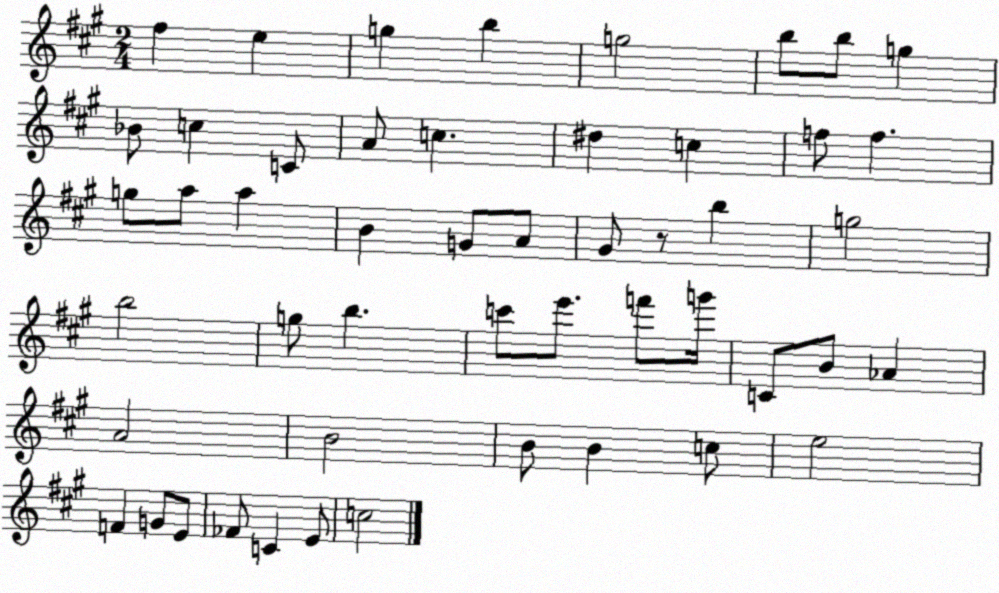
X:1
T:
M:2/4
L:1/8
K:A
f2 e2 | =g2 b2 | =g4 | b b =g2 |
_B =c2 =C | A =c3 | ^d2 =c2 | =f =f3 |
=g a a2 | B2 =G A | G z b2 | =g4 |
b4 | =g b3 | =c' e'3/2 =f' =g'/2 | =C B _A2 |
A4 | B4 | B B2 =c | e4 |
=F2 =G E | _F =C2 E | =c4 |]